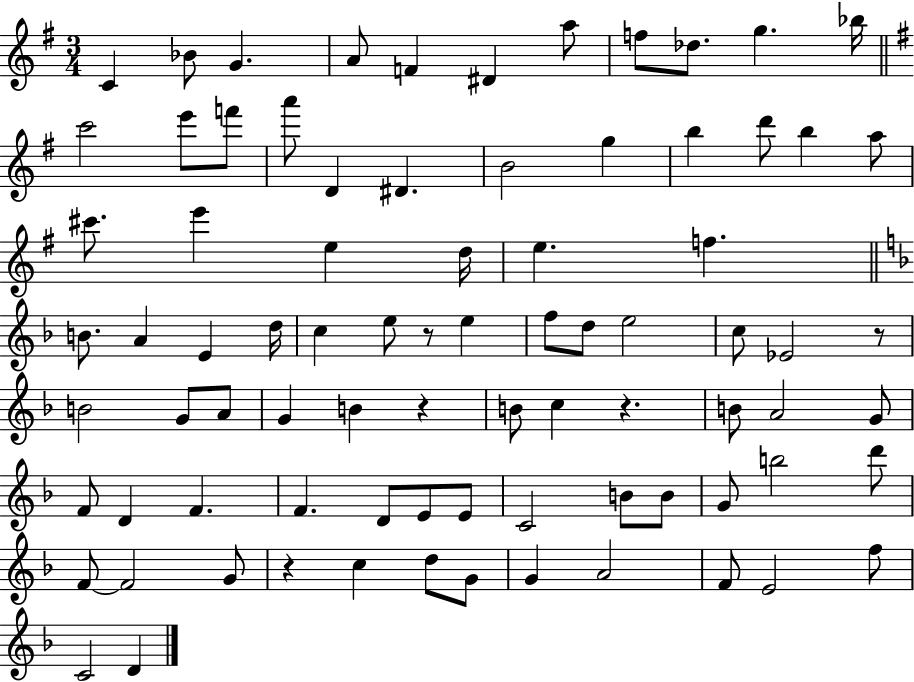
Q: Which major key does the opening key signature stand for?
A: G major